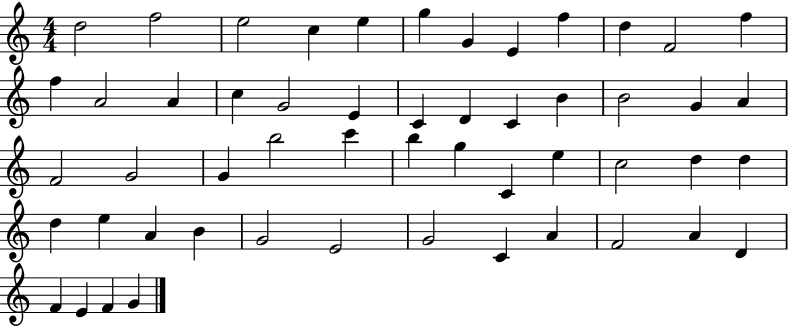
D5/h F5/h E5/h C5/q E5/q G5/q G4/q E4/q F5/q D5/q F4/h F5/q F5/q A4/h A4/q C5/q G4/h E4/q C4/q D4/q C4/q B4/q B4/h G4/q A4/q F4/h G4/h G4/q B5/h C6/q B5/q G5/q C4/q E5/q C5/h D5/q D5/q D5/q E5/q A4/q B4/q G4/h E4/h G4/h C4/q A4/q F4/h A4/q D4/q F4/q E4/q F4/q G4/q